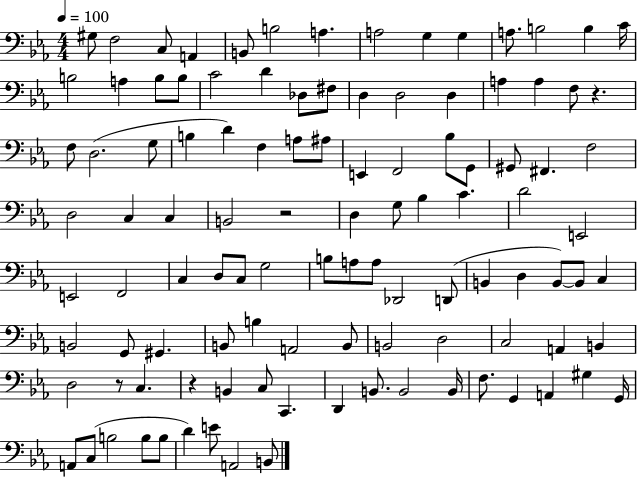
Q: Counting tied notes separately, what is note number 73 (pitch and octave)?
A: B2